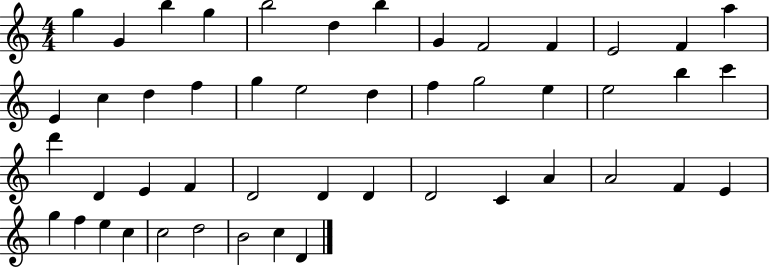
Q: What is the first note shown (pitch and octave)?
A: G5